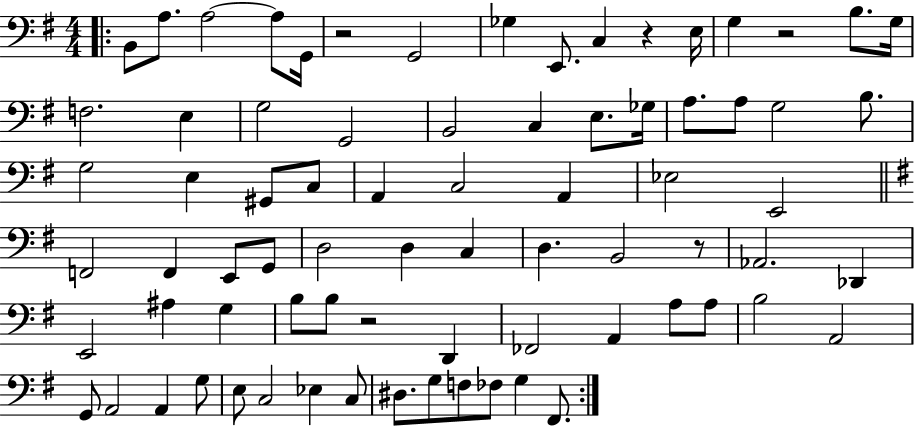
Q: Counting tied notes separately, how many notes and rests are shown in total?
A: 76